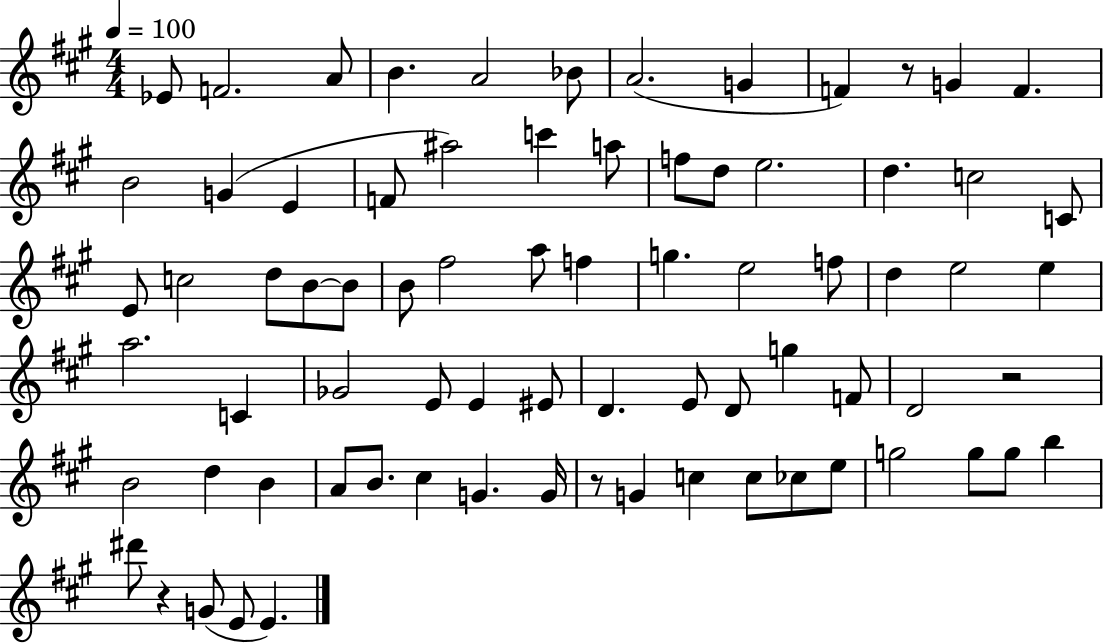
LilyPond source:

{
  \clef treble
  \numericTimeSignature
  \time 4/4
  \key a \major
  \tempo 4 = 100
  ees'8 f'2. a'8 | b'4. a'2 bes'8 | a'2.( g'4 | f'4) r8 g'4 f'4. | \break b'2 g'4( e'4 | f'8 ais''2) c'''4 a''8 | f''8 d''8 e''2. | d''4. c''2 c'8 | \break e'8 c''2 d''8 b'8~ b'8 | b'8 fis''2 a''8 f''4 | g''4. e''2 f''8 | d''4 e''2 e''4 | \break a''2. c'4 | ges'2 e'8 e'4 eis'8 | d'4. e'8 d'8 g''4 f'8 | d'2 r2 | \break b'2 d''4 b'4 | a'8 b'8. cis''4 g'4. g'16 | r8 g'4 c''4 c''8 ces''8 e''8 | g''2 g''8 g''8 b''4 | \break dis'''8 r4 g'8( e'8 e'4.) | \bar "|."
}